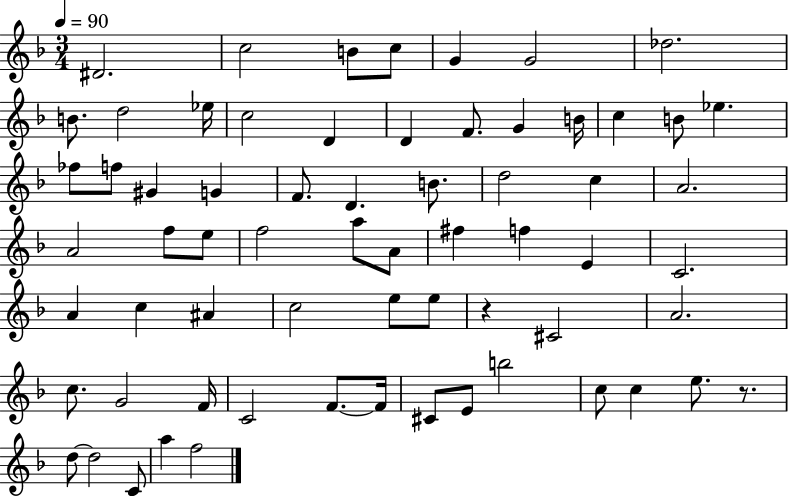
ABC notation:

X:1
T:
M:3/4
L:1/8
Q:1/4=90
K:F
^D6 | c4 =B c | G2 G4 | _d6 |
=B3/2 d4 _e/2 | c4 D2 | D2 F3/2 G2 =B/2 | c2 =B _e3 |
_f =f ^G2 =G2 | F3/2 D3 =B3/2 | d4 c2 | A6 |
A4 f e | f4 a A | ^f2 =f2 E2 | C6 |
A2 c2 ^A2 | c4 e e | z2 ^C4 | A6 |
c3/2 G4 F/2 | C4 F3/2- F/2 | ^C E =b4 | c c2 e3/2 z3/2 |
d- d4 C | a2 f4 |]